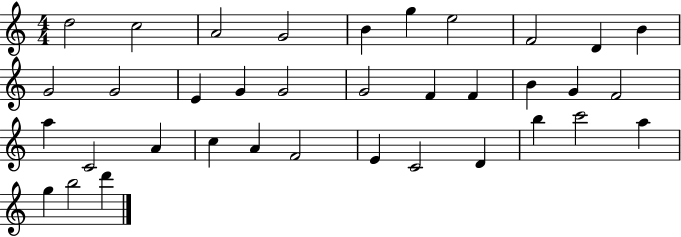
X:1
T:
M:4/4
L:1/8
K:C
d4 c4 | A4 G4 | B2 g2 e4 | F4 D2 B2 |
G4 G4 | E2 G2 G4 | G4 F2 F2 | B2 G2 F4 |
a2 C4 A2 | c2 A2 F4 | E2 C4 D2 | b2 c'4 a2 |
g2 b4 d'2 |]